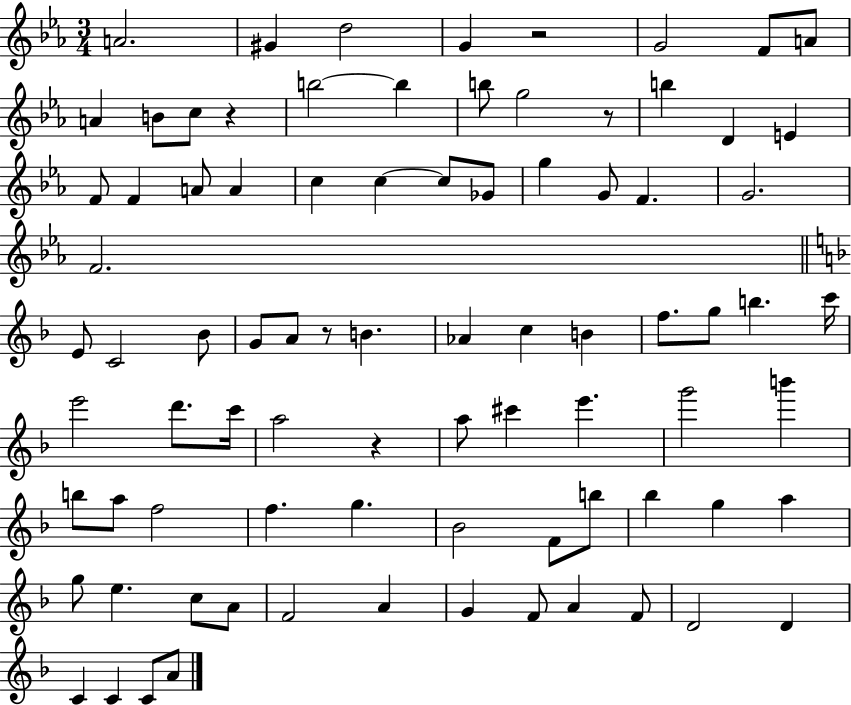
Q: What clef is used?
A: treble